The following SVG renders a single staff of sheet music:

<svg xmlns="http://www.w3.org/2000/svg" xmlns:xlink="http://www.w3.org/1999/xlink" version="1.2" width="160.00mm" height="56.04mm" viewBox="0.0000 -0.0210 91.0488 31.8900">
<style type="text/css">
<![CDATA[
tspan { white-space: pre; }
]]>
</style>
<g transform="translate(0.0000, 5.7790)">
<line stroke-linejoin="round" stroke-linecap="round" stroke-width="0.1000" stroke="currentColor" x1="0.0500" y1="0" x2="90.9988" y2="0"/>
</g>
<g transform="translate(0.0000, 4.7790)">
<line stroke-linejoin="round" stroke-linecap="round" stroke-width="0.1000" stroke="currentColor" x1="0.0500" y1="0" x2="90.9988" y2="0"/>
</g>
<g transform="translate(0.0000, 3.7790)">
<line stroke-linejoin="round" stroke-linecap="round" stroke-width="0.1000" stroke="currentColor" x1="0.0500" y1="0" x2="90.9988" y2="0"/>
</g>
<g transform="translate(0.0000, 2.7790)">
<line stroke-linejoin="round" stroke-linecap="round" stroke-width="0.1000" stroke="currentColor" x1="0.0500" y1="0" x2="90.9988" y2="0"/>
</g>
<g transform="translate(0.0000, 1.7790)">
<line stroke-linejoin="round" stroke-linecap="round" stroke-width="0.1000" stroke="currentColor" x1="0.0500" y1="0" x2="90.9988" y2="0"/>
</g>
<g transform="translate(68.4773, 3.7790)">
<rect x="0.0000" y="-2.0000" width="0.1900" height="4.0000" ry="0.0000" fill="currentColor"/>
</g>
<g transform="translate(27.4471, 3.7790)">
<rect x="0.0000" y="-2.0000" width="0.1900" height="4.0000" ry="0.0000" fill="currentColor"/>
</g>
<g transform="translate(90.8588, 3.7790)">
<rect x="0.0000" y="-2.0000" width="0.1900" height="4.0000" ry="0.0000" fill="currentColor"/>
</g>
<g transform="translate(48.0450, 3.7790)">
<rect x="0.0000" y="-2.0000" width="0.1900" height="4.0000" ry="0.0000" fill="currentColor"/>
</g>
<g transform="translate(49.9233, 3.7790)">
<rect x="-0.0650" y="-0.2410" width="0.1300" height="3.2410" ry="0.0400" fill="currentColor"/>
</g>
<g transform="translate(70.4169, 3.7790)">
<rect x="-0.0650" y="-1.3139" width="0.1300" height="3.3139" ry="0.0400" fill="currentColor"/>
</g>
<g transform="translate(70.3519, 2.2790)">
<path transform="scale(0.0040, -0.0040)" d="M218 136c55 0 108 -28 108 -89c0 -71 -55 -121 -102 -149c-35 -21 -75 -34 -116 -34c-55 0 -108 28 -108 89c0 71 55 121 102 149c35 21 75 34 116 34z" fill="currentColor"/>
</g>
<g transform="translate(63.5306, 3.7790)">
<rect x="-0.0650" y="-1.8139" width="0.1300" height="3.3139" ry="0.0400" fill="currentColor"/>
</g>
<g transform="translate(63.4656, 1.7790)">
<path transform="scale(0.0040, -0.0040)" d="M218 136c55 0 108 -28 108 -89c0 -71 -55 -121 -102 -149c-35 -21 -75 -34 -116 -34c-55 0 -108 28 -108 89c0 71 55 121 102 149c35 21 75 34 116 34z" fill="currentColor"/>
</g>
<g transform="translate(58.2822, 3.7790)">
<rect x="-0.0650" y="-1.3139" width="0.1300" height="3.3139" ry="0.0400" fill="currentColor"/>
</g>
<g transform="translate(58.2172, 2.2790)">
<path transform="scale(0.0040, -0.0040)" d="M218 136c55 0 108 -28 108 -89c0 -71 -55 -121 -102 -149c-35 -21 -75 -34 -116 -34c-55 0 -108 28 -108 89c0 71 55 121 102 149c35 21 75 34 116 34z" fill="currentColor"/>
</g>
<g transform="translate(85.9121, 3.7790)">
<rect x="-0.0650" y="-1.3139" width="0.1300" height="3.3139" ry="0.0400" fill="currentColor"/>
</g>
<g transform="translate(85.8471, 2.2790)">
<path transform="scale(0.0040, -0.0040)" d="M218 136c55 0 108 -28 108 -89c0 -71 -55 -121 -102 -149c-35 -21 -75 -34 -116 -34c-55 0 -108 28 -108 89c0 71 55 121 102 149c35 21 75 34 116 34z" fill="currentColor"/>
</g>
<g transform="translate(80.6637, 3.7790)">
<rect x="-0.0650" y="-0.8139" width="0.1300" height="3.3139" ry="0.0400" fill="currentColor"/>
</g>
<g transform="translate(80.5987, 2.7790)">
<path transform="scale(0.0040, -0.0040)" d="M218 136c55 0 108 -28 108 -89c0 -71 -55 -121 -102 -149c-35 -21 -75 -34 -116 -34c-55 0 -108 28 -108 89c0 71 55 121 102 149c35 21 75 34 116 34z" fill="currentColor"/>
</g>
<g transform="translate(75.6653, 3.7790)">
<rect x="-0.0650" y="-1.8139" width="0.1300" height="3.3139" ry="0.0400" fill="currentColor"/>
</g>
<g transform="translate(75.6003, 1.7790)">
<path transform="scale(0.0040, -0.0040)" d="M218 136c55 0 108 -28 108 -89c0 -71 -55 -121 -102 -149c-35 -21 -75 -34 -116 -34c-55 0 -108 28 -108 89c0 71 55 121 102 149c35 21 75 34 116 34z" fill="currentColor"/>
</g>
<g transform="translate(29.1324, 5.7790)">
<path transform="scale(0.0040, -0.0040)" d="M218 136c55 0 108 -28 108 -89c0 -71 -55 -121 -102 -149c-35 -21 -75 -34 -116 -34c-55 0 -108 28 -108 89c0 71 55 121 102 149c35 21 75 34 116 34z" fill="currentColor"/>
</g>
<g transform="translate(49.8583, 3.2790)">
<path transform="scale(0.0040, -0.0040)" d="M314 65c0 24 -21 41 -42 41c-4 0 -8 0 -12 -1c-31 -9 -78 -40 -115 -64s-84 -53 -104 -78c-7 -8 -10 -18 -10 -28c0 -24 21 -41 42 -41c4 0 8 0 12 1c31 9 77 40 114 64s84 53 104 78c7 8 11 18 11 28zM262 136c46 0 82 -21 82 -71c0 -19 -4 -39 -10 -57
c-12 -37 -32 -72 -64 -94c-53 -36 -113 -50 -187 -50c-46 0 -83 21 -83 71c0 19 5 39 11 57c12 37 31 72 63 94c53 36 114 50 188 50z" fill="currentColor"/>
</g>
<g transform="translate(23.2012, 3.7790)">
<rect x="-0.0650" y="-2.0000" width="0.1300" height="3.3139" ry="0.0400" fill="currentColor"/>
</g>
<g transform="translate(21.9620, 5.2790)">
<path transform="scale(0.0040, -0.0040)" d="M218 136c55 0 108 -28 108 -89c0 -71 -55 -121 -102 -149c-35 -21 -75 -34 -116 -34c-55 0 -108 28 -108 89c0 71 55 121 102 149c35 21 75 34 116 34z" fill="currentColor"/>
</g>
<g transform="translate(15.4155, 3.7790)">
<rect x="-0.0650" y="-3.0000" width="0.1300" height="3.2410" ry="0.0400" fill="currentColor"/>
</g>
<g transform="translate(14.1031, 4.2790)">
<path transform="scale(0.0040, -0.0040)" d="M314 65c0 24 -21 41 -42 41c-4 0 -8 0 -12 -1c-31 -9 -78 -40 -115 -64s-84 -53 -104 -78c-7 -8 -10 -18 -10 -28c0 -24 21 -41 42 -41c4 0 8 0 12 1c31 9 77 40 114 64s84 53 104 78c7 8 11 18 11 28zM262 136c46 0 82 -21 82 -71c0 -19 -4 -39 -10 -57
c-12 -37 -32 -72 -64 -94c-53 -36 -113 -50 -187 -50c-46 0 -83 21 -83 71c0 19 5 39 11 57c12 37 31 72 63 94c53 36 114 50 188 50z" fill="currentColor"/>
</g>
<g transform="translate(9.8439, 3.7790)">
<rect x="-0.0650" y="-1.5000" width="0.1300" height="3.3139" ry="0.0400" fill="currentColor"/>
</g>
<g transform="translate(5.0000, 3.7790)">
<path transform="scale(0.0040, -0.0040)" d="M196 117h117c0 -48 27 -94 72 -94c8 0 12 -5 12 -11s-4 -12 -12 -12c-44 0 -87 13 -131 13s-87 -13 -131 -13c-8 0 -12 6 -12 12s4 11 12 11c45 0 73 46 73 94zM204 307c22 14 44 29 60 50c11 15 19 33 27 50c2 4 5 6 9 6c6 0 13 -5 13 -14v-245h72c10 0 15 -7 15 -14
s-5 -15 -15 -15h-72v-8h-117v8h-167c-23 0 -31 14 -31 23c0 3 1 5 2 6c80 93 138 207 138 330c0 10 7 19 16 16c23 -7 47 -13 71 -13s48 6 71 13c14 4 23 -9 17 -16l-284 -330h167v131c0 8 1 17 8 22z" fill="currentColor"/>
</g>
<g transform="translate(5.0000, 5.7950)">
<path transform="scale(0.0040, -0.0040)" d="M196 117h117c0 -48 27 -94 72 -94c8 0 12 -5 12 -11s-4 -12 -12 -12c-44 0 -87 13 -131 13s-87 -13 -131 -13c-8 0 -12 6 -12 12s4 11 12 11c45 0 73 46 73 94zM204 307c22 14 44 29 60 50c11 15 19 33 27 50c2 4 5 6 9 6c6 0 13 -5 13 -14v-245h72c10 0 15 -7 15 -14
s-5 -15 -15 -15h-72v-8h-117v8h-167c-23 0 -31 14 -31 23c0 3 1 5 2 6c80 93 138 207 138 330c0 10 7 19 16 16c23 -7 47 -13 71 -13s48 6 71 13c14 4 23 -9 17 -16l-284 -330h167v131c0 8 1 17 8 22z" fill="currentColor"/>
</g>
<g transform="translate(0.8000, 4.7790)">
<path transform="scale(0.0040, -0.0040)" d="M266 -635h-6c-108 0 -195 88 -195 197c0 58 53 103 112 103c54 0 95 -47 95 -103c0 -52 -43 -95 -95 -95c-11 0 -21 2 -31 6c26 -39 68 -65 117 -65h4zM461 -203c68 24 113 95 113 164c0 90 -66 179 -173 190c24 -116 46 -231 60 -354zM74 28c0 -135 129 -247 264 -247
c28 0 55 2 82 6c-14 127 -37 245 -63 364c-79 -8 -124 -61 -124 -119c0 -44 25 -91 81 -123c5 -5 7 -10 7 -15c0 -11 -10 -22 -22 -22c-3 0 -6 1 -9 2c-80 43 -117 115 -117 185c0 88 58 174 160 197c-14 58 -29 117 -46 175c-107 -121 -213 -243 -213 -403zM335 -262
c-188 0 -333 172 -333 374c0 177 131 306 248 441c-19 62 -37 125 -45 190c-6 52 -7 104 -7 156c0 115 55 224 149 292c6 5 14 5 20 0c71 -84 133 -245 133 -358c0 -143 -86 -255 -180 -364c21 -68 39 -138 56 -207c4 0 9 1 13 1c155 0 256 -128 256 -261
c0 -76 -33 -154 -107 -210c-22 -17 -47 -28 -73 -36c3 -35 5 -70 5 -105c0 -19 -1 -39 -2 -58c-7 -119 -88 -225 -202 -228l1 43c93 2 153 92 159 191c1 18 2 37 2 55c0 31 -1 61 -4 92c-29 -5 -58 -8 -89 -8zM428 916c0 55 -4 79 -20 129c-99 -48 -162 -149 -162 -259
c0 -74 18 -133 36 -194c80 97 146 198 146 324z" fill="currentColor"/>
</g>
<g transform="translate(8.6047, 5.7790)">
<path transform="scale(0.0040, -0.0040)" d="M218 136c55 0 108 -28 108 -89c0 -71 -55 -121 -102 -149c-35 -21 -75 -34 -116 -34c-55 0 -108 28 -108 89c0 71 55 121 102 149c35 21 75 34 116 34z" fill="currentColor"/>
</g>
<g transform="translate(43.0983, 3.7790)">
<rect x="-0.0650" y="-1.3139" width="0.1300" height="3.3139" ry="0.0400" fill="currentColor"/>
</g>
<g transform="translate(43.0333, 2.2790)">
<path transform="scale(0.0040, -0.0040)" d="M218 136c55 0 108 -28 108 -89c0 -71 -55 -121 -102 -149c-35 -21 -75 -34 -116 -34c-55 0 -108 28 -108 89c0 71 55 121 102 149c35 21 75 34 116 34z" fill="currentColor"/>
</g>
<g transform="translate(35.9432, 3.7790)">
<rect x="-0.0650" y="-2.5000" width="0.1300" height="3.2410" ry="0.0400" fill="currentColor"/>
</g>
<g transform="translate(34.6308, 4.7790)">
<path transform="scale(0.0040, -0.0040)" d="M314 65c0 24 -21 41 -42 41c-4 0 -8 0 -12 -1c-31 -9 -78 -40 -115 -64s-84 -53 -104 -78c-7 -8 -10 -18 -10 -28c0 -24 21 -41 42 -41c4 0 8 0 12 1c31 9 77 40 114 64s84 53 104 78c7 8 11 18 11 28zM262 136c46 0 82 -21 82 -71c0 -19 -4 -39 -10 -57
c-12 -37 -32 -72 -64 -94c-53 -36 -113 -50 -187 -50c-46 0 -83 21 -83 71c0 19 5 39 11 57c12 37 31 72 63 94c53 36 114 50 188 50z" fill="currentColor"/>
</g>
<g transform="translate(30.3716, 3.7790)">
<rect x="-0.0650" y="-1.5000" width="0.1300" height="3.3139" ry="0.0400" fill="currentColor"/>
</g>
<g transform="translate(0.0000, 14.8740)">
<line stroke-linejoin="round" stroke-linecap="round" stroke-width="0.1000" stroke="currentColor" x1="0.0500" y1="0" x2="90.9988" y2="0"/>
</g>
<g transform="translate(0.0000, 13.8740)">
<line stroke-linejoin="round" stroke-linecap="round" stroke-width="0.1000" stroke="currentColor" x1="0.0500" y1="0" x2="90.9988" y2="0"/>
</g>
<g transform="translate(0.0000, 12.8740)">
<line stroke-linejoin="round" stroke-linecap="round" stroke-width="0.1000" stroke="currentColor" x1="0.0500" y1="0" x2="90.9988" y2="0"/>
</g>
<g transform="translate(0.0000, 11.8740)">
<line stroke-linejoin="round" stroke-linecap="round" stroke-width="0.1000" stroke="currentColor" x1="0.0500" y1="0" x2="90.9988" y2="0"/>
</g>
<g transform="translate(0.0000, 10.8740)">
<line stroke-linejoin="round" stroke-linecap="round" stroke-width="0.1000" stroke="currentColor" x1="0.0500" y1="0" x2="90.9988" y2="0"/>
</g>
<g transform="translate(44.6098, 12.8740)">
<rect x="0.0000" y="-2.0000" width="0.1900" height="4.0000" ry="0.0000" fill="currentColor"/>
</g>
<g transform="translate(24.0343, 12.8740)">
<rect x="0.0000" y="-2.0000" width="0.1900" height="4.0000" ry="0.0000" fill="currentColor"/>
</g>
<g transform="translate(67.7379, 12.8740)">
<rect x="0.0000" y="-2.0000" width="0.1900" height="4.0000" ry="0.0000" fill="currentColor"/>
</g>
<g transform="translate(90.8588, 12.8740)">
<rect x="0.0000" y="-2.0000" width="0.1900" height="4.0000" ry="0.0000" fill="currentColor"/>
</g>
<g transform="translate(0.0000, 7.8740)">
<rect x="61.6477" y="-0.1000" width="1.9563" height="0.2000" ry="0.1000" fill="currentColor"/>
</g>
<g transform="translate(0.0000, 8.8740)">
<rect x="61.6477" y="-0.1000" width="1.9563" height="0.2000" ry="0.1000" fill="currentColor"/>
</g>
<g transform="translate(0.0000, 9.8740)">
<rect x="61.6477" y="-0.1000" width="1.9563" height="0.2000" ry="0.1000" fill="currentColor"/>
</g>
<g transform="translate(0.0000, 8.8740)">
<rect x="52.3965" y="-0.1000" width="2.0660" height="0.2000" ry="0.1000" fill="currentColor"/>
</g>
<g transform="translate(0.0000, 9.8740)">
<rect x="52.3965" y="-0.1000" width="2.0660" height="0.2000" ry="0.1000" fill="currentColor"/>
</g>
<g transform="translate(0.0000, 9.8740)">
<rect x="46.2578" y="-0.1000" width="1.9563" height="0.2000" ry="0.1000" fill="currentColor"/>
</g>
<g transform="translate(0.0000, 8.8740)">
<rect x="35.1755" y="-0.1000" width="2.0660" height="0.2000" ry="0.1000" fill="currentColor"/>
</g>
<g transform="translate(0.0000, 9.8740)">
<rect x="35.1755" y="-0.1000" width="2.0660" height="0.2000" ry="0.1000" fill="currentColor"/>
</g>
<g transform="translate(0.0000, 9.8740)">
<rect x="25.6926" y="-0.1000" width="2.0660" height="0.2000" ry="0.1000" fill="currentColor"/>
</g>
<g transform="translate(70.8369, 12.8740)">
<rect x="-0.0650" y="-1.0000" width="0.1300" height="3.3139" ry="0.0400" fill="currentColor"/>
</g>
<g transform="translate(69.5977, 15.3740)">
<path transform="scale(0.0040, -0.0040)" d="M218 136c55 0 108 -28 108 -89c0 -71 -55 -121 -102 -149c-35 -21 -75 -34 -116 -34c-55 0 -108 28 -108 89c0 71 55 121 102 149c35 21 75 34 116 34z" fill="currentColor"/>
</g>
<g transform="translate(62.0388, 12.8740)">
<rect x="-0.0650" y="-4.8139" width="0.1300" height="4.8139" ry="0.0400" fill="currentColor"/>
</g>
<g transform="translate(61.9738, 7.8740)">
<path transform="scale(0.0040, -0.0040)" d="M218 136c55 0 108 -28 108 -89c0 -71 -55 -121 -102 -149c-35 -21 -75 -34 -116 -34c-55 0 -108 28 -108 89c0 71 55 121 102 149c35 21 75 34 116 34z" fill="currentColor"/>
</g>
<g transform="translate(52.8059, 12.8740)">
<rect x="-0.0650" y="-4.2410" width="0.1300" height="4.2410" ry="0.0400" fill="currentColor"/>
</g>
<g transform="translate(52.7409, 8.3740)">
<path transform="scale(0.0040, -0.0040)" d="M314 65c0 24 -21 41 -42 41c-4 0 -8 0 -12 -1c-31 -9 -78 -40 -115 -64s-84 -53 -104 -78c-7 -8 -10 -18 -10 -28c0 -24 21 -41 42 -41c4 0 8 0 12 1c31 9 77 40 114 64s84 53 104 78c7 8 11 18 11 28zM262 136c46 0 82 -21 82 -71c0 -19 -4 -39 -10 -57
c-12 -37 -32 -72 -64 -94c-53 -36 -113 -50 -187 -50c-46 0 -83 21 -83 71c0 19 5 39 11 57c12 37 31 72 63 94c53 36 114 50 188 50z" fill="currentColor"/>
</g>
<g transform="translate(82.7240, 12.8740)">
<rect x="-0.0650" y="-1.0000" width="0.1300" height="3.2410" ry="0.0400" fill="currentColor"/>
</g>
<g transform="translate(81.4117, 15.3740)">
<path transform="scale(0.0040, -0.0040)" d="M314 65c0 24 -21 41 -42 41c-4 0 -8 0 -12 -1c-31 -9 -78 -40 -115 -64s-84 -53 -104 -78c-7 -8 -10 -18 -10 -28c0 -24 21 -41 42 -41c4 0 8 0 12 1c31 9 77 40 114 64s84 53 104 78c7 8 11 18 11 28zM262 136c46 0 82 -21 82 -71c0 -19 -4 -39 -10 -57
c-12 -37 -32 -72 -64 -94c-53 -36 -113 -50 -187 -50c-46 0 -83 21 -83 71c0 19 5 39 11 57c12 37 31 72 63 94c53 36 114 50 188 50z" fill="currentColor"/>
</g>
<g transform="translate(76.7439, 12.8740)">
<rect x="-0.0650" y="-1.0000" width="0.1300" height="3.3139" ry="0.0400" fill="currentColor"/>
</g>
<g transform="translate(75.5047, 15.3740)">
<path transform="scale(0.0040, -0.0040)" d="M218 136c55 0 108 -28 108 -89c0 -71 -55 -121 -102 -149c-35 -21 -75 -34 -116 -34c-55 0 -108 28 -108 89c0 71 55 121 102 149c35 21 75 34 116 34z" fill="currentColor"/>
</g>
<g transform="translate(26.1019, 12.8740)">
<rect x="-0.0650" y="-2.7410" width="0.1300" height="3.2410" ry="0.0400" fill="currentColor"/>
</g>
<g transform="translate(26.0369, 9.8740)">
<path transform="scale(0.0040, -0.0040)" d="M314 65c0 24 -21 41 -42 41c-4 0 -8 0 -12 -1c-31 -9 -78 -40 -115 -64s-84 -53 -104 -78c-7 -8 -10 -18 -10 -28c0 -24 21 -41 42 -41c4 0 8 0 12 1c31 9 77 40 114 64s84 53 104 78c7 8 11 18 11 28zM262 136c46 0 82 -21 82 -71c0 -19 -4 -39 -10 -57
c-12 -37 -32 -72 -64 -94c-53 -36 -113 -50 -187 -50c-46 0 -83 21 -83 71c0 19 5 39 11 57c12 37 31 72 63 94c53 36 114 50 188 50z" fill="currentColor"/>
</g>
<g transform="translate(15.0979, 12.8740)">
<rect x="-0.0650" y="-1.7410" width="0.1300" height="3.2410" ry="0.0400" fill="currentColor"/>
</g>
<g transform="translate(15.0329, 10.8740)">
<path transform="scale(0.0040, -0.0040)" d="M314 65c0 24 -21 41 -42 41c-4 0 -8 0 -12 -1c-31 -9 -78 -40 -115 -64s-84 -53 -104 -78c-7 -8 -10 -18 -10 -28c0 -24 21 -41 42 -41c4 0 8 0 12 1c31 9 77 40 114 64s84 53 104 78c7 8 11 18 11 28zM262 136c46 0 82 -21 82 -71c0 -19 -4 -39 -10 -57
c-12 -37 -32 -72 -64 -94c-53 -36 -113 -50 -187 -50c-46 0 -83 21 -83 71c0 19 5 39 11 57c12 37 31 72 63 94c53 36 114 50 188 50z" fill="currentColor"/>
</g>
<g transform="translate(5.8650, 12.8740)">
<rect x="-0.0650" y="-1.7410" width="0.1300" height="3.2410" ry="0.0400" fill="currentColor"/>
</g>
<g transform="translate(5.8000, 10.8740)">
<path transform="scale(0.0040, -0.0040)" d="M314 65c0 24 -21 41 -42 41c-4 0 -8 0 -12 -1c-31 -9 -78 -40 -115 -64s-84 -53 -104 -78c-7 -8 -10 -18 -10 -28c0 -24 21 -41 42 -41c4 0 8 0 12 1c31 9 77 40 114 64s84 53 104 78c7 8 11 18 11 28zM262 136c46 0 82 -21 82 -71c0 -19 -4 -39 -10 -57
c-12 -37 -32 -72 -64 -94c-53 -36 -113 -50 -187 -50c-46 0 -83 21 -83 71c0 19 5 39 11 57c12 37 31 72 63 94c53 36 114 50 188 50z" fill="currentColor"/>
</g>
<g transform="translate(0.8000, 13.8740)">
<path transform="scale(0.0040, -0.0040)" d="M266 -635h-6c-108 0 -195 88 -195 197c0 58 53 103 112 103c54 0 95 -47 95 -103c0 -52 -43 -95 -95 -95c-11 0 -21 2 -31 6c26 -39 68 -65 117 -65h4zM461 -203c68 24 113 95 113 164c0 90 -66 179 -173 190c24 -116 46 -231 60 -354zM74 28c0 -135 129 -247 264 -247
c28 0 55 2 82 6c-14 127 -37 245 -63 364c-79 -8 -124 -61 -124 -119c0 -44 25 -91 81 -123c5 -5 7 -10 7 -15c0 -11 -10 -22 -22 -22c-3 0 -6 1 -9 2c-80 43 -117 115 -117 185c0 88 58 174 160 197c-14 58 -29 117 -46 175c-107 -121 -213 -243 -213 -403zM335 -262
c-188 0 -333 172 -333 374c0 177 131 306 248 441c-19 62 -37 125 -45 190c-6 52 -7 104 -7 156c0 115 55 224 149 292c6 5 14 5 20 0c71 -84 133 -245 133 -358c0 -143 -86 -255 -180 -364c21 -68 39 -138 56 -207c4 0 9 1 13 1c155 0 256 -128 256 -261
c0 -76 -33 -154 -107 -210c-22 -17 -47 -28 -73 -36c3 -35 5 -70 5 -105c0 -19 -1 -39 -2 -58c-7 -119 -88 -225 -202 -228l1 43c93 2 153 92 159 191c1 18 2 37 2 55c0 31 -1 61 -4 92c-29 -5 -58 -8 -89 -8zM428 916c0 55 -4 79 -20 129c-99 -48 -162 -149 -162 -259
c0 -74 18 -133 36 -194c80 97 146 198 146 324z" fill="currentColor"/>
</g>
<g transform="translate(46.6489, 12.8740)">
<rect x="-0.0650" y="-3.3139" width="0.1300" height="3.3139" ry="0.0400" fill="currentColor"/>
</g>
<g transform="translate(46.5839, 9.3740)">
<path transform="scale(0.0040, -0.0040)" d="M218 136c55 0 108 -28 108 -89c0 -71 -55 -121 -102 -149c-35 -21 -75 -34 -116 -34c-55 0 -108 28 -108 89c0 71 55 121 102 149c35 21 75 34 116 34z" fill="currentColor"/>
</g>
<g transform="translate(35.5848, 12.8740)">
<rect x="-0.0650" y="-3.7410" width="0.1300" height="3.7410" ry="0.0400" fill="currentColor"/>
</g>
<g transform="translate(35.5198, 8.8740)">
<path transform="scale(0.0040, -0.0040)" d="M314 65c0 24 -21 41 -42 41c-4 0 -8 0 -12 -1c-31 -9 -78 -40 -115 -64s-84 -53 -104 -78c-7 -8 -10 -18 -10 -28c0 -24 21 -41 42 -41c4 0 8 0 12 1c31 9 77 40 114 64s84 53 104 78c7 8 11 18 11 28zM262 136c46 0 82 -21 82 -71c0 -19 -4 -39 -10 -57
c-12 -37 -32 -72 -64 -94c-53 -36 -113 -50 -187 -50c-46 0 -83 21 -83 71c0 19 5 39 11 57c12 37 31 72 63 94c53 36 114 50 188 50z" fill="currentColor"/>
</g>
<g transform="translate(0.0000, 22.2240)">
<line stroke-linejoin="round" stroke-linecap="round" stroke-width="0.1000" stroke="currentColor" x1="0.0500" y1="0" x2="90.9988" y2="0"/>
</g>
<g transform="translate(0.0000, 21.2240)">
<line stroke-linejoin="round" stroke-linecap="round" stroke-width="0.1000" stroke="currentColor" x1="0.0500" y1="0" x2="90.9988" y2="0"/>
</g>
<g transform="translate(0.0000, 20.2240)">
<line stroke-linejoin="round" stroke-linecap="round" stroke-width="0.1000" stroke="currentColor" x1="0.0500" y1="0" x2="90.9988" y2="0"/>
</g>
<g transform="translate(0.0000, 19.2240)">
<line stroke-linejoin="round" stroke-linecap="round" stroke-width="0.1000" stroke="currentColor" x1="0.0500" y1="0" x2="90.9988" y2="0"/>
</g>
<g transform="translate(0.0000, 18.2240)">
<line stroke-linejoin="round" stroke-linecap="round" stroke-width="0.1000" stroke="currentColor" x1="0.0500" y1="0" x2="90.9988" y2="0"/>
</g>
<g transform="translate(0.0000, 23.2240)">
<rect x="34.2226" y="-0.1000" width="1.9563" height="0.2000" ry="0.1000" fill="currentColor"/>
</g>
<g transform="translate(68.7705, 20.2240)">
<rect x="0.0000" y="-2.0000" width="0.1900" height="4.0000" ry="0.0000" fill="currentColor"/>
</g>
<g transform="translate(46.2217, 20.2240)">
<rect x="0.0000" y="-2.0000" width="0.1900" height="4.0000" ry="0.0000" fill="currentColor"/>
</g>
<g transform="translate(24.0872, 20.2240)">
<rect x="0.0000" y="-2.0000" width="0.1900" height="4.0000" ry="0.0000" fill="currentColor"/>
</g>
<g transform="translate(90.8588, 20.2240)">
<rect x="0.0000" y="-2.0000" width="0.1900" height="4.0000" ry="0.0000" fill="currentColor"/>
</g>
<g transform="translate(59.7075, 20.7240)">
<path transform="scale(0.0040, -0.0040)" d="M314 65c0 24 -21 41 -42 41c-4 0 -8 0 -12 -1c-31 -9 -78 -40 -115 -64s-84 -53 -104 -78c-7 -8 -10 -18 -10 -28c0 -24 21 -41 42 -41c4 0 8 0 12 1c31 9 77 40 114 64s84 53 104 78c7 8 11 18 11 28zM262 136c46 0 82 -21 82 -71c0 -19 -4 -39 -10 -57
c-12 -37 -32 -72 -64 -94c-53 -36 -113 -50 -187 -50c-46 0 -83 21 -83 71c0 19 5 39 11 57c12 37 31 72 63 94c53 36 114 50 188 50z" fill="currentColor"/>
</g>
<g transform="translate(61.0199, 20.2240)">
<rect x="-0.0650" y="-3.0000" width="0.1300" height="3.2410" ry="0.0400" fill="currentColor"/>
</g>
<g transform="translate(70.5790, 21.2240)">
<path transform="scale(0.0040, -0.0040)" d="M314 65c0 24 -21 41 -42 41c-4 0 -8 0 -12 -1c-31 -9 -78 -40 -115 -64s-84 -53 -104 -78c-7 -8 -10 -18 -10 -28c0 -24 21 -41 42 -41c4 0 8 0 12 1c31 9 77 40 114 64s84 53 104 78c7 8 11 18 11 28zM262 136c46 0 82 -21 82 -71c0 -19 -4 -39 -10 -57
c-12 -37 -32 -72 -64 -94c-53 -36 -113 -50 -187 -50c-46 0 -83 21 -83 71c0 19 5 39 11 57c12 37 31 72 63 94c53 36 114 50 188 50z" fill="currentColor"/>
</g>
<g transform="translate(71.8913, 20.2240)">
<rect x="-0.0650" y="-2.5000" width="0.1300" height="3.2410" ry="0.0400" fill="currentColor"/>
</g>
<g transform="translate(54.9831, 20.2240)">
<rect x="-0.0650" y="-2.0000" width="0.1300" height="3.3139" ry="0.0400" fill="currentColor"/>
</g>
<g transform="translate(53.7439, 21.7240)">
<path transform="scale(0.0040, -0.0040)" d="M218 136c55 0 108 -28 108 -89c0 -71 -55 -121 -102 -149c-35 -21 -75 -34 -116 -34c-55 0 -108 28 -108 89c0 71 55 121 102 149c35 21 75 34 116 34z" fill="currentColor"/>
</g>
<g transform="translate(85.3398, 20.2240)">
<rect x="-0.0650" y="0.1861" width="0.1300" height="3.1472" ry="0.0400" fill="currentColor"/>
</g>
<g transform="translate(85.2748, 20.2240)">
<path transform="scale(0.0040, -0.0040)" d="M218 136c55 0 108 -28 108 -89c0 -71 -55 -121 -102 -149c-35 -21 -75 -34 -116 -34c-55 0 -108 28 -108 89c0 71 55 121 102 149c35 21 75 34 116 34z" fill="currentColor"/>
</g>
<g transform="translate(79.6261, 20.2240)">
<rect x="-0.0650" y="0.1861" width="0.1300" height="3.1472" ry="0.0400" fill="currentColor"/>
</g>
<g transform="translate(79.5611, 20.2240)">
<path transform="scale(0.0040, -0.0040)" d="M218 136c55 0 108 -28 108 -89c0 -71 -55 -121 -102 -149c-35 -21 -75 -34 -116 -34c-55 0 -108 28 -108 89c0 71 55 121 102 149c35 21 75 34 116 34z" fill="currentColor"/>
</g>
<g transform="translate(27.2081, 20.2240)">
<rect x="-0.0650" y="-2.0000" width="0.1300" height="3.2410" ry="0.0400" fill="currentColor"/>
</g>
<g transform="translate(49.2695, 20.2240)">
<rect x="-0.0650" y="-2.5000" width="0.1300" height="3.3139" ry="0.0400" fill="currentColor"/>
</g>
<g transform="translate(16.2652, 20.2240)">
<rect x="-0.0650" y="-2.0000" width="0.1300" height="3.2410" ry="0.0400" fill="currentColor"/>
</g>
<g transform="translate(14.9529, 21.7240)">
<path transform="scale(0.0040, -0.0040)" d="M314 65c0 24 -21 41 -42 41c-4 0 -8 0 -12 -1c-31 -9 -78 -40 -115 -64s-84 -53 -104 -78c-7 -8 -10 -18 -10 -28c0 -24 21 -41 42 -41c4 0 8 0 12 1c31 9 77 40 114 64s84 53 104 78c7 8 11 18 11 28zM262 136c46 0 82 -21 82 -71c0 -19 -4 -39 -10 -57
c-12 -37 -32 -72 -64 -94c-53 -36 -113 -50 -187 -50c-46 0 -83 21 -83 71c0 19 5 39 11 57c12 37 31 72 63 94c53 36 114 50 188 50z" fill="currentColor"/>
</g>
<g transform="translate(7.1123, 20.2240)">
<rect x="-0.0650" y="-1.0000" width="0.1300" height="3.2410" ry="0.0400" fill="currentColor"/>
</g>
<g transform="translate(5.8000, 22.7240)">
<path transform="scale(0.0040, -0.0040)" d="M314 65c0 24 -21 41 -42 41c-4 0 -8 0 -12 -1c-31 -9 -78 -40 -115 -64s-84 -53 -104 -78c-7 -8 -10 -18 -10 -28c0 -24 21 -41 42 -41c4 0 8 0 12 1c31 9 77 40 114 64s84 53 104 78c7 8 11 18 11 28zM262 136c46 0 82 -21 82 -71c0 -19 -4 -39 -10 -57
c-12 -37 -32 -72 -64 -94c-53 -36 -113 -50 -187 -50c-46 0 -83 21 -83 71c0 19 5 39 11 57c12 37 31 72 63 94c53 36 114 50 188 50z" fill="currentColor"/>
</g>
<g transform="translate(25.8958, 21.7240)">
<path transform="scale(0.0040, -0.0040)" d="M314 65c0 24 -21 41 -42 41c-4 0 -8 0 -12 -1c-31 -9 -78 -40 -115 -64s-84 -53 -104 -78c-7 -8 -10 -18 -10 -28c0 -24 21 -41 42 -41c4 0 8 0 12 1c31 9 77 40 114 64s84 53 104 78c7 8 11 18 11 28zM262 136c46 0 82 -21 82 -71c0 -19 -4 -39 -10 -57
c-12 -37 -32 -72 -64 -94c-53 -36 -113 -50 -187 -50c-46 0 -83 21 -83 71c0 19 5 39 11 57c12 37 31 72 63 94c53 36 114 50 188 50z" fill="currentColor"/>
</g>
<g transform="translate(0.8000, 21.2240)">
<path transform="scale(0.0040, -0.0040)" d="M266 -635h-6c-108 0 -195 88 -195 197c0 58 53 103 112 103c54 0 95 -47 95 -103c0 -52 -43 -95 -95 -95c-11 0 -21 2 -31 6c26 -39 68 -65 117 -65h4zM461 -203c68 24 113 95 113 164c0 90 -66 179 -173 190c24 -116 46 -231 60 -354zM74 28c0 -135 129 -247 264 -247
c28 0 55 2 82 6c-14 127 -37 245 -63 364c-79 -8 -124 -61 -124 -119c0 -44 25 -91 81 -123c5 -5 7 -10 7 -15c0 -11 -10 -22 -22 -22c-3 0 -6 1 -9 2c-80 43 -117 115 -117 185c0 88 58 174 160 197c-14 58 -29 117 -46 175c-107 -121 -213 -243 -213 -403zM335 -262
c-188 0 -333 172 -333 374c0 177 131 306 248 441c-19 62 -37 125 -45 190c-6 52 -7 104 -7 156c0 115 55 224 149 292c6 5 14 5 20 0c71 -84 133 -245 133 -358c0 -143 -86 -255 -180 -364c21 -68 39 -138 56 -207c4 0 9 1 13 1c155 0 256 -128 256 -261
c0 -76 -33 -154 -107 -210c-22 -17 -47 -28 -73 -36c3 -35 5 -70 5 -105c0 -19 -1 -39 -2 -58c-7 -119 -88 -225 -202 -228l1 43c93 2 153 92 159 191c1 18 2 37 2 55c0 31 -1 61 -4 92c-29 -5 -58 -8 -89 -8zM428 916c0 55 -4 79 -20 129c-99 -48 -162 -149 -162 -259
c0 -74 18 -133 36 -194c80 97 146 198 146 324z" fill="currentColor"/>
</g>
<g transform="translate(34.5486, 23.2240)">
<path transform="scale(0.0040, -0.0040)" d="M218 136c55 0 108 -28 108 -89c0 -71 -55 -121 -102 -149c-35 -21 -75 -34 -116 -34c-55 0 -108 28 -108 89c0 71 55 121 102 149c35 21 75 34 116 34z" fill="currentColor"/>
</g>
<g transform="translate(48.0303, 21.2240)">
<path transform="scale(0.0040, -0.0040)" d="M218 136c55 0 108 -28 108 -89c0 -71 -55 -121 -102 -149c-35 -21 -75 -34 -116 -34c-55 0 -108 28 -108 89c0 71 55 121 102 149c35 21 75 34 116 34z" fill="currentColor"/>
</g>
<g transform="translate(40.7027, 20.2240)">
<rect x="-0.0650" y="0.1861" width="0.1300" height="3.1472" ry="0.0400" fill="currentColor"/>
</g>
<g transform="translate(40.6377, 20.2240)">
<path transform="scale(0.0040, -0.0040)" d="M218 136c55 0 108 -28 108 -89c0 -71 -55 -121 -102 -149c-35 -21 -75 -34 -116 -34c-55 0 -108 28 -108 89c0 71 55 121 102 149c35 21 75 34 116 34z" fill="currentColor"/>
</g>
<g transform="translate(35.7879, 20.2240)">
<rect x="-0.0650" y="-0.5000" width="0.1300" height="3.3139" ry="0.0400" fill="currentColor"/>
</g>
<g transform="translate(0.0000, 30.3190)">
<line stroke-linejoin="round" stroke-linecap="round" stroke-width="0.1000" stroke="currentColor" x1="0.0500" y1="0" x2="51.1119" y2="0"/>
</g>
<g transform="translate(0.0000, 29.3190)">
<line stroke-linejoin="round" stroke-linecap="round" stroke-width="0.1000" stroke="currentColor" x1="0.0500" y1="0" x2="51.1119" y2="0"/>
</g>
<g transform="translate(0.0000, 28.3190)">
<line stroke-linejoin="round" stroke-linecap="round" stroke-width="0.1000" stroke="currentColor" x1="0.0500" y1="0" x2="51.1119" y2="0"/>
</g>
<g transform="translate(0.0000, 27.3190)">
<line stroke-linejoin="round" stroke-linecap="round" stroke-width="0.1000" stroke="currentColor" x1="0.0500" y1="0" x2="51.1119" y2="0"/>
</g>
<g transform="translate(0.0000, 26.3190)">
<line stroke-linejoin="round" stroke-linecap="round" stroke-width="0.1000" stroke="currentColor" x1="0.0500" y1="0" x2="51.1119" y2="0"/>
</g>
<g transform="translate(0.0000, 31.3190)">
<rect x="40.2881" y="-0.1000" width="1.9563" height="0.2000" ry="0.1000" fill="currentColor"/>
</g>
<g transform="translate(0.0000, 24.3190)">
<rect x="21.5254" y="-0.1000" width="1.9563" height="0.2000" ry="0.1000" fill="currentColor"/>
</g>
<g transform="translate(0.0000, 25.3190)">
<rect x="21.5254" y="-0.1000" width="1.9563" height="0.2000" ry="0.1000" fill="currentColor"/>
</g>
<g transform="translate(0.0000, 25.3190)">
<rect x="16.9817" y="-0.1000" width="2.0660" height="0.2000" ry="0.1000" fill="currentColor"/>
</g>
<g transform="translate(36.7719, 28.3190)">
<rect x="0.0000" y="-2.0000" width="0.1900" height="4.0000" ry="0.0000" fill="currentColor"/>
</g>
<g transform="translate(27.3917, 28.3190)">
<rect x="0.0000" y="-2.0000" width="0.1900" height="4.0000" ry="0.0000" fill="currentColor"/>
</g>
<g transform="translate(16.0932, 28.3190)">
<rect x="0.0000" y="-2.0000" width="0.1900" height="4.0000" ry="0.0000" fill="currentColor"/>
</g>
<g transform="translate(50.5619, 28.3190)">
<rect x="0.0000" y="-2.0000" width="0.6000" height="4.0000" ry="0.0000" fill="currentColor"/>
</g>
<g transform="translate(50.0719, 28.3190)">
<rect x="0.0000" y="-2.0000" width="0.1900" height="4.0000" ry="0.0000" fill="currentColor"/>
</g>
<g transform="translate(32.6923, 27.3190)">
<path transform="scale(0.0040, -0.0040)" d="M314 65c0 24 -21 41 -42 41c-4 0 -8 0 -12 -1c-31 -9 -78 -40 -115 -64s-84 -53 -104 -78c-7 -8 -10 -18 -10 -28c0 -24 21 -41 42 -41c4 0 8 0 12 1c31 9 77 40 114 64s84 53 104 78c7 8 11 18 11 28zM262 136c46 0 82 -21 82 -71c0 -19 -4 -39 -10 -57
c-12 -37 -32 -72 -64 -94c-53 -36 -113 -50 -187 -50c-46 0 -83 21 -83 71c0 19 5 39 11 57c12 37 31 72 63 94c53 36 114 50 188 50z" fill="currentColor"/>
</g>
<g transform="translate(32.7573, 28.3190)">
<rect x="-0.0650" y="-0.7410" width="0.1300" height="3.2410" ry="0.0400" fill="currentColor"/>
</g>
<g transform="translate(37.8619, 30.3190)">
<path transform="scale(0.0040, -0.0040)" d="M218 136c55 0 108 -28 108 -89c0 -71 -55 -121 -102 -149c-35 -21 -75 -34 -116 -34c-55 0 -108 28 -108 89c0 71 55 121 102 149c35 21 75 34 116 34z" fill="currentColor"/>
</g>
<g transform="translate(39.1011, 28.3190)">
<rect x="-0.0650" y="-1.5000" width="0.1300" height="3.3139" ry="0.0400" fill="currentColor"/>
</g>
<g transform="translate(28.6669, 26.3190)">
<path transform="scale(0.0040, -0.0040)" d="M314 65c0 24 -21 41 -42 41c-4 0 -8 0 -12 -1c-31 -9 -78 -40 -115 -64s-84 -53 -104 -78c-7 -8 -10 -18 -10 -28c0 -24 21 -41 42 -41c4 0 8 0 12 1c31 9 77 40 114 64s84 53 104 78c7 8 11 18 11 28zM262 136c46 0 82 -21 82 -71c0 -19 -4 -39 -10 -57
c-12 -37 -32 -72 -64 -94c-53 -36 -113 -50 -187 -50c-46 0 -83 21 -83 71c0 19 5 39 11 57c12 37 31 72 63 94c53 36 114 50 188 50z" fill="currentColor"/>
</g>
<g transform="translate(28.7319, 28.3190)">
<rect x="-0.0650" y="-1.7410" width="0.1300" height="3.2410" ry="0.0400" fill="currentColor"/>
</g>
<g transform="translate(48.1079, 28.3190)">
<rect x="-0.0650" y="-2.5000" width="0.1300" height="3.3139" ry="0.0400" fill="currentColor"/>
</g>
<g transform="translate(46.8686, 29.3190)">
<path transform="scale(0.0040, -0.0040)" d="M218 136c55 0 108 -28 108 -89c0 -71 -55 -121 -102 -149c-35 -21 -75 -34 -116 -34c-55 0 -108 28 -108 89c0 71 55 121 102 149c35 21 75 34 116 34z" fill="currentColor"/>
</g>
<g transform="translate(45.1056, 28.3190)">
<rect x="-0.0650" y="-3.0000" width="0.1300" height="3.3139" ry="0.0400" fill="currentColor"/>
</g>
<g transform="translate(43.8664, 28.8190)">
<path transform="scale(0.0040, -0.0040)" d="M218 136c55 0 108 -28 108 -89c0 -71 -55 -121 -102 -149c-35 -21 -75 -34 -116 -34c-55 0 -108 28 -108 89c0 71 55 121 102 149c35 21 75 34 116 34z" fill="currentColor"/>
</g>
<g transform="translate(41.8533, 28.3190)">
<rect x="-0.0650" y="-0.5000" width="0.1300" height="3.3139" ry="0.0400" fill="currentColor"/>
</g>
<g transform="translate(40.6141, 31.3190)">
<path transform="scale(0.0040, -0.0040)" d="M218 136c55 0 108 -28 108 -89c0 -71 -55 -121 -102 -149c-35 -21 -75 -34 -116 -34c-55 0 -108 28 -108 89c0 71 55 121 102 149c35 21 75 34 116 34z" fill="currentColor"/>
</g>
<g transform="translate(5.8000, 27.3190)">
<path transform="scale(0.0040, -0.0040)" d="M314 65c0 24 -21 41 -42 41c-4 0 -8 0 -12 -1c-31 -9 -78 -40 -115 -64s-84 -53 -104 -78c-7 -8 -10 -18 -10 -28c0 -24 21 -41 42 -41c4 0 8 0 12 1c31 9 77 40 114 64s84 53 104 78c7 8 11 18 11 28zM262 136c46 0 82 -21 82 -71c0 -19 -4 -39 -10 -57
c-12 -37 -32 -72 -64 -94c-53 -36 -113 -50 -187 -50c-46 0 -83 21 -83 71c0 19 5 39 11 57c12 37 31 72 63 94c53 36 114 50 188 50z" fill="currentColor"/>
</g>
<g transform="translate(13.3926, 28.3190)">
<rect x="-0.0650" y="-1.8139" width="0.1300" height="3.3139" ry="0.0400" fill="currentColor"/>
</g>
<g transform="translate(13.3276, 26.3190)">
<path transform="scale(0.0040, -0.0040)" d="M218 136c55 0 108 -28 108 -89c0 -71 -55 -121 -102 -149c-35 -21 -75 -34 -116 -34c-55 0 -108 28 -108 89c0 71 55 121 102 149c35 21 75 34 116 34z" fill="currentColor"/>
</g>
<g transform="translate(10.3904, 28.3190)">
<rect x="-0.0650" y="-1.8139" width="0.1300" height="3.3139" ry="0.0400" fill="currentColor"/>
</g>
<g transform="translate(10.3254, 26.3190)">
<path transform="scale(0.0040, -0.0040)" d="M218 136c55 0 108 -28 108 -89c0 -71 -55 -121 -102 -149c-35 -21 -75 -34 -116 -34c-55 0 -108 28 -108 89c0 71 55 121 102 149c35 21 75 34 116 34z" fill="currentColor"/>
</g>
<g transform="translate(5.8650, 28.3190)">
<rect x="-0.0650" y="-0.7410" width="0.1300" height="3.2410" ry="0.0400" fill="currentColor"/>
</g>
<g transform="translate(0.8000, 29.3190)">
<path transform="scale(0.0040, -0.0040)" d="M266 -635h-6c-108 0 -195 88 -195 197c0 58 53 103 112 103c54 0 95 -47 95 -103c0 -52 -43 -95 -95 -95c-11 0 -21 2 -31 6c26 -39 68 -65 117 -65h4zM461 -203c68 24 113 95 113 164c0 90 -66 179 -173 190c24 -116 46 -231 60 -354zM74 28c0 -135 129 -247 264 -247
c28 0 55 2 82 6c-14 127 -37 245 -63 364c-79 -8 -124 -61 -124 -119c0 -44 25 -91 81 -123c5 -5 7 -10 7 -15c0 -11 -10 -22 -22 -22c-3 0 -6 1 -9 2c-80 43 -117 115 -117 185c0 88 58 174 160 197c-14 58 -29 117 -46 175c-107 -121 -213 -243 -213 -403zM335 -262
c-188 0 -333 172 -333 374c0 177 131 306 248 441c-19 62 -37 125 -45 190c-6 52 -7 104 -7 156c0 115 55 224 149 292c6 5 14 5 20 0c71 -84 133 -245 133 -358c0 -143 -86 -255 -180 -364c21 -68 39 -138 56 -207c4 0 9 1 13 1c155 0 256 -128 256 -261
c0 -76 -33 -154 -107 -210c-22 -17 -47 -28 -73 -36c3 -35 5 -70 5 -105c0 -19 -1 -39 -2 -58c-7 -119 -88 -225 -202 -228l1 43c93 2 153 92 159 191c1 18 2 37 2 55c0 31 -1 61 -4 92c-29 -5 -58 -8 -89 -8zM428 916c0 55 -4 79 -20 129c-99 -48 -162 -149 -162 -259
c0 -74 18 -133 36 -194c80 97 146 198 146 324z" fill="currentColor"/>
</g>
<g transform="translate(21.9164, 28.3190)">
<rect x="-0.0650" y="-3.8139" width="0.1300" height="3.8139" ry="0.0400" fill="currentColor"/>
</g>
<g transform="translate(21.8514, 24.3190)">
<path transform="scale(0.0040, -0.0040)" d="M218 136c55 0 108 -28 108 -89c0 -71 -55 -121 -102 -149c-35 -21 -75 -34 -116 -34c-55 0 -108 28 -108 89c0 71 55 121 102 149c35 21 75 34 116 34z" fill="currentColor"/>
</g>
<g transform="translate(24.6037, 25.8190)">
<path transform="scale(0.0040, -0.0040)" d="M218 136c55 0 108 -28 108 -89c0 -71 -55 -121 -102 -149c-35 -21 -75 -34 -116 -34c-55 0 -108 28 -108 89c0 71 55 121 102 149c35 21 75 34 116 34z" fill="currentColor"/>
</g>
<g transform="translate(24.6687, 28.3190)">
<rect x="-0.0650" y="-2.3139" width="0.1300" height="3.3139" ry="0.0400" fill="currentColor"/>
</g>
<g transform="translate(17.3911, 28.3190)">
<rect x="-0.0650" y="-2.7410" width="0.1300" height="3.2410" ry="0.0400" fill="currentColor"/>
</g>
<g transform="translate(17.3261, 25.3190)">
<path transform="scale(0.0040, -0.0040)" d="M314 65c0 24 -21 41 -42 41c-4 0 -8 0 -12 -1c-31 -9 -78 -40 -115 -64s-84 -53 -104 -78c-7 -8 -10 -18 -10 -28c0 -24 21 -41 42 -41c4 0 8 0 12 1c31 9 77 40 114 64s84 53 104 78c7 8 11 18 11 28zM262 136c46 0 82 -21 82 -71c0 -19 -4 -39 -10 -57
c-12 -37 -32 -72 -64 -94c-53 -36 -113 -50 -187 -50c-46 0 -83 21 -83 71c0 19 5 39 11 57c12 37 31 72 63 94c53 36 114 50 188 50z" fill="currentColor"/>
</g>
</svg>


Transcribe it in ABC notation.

X:1
T:
M:4/4
L:1/8
K:C
E2 A4 F2 | E2 G4 e2 | c4 e2 f2 | e2 f2 d2 e2 |
f4 f4 | a4 c'4 | b2 d'4 e'2 | D2 D2 D4 |
D4 F4 | F4 C2 B2 | G2 F2 A4 | G4 B2 B2 |
d4 f2 f2 | a4 c'2 g2 | f4 d4 | E2 C2 A2 G2 |]